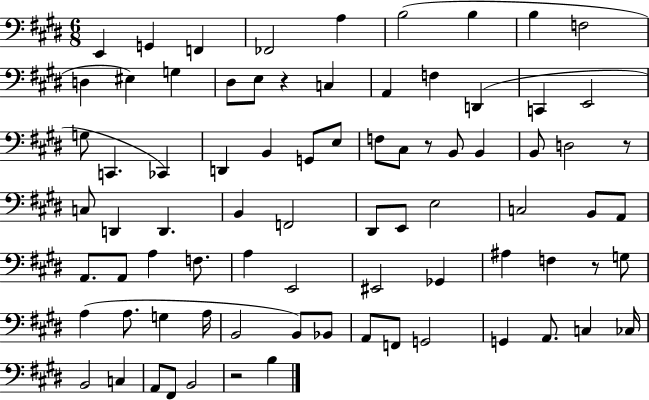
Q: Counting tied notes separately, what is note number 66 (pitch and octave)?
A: G2